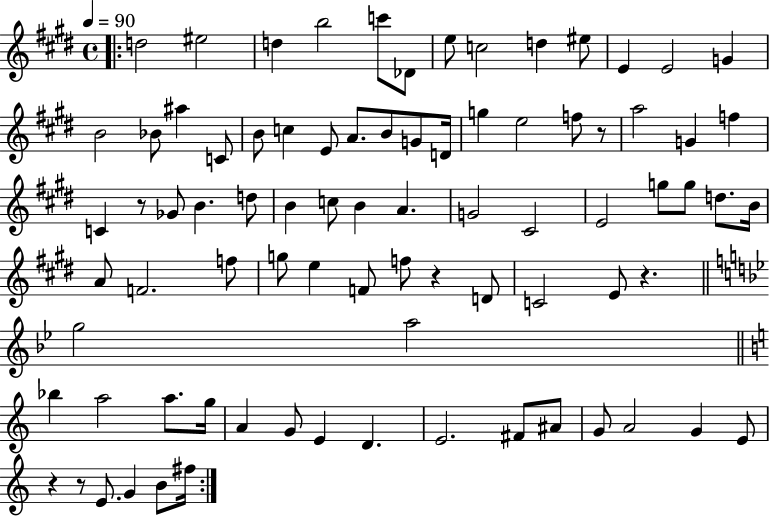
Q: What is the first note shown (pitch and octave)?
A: D5